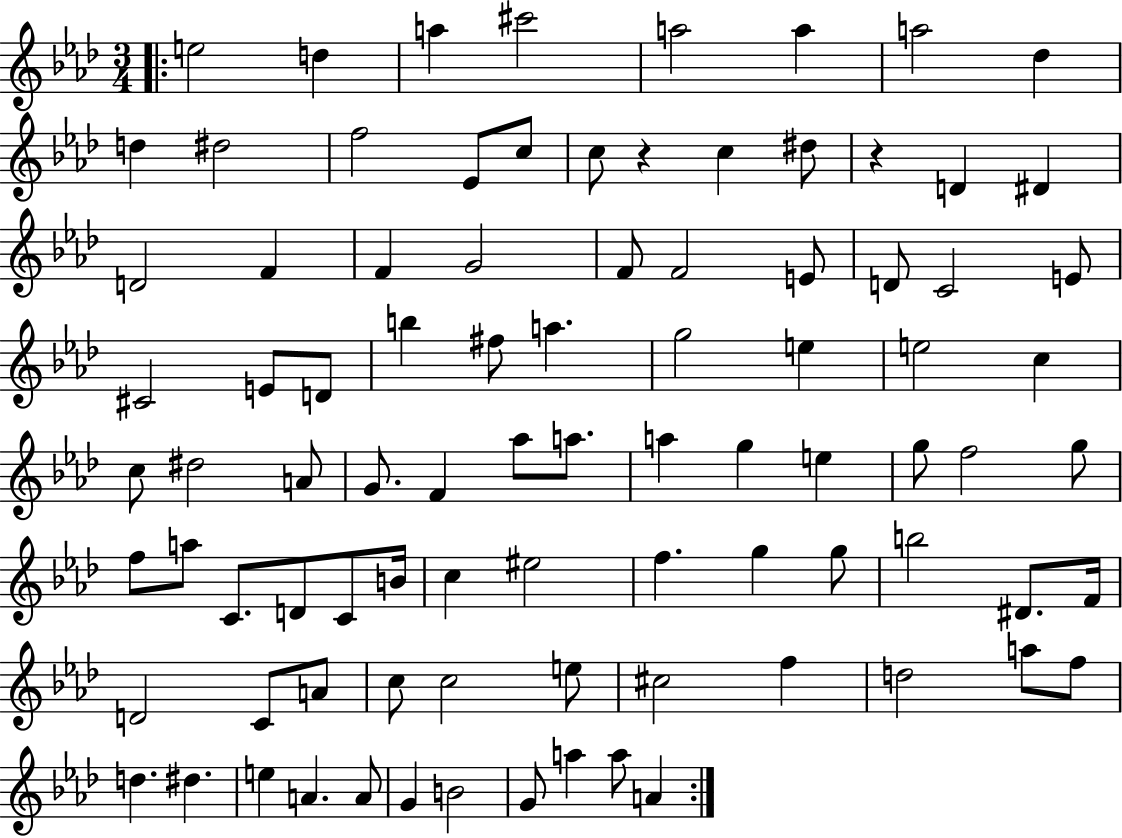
{
  \clef treble
  \numericTimeSignature
  \time 3/4
  \key aes \major
  \repeat volta 2 { \bar ".|:" e''2 d''4 | a''4 cis'''2 | a''2 a''4 | a''2 des''4 | \break d''4 dis''2 | f''2 ees'8 c''8 | c''8 r4 c''4 dis''8 | r4 d'4 dis'4 | \break d'2 f'4 | f'4 g'2 | f'8 f'2 e'8 | d'8 c'2 e'8 | \break cis'2 e'8 d'8 | b''4 fis''8 a''4. | g''2 e''4 | e''2 c''4 | \break c''8 dis''2 a'8 | g'8. f'4 aes''8 a''8. | a''4 g''4 e''4 | g''8 f''2 g''8 | \break f''8 a''8 c'8. d'8 c'8 b'16 | c''4 eis''2 | f''4. g''4 g''8 | b''2 dis'8. f'16 | \break d'2 c'8 a'8 | c''8 c''2 e''8 | cis''2 f''4 | d''2 a''8 f''8 | \break d''4. dis''4. | e''4 a'4. a'8 | g'4 b'2 | g'8 a''4 a''8 a'4 | \break }
}